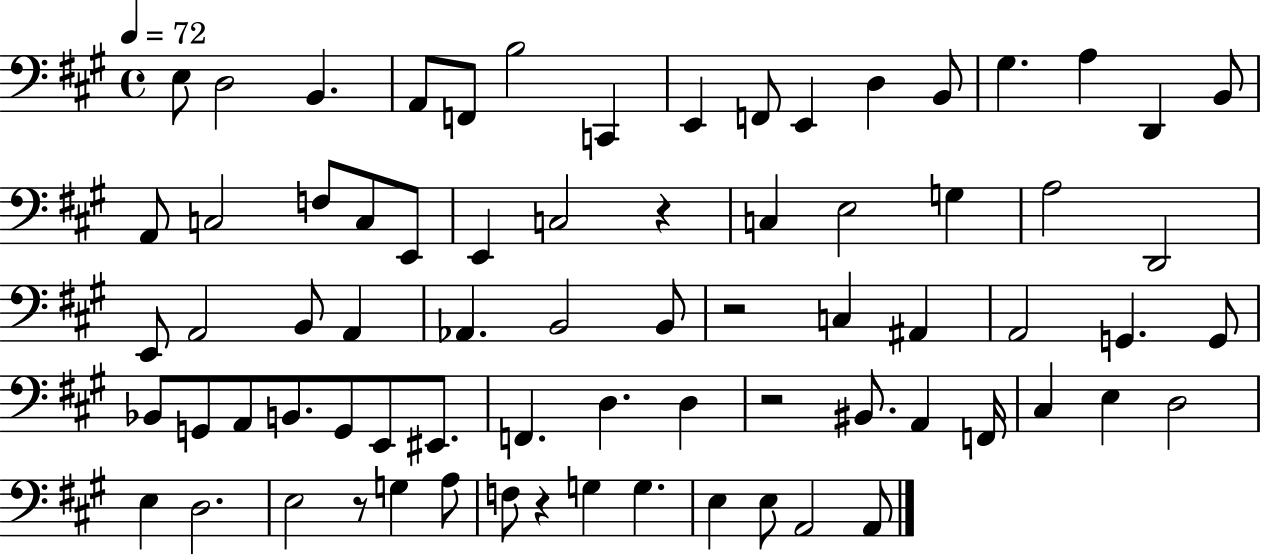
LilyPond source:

{
  \clef bass
  \time 4/4
  \defaultTimeSignature
  \key a \major
  \tempo 4 = 72
  e8 d2 b,4. | a,8 f,8 b2 c,4 | e,4 f,8 e,4 d4 b,8 | gis4. a4 d,4 b,8 | \break a,8 c2 f8 c8 e,8 | e,4 c2 r4 | c4 e2 g4 | a2 d,2 | \break e,8 a,2 b,8 a,4 | aes,4. b,2 b,8 | r2 c4 ais,4 | a,2 g,4. g,8 | \break bes,8 g,8 a,8 b,8. g,8 e,8 eis,8. | f,4. d4. d4 | r2 bis,8. a,4 f,16 | cis4 e4 d2 | \break e4 d2. | e2 r8 g4 a8 | f8 r4 g4 g4. | e4 e8 a,2 a,8 | \break \bar "|."
}